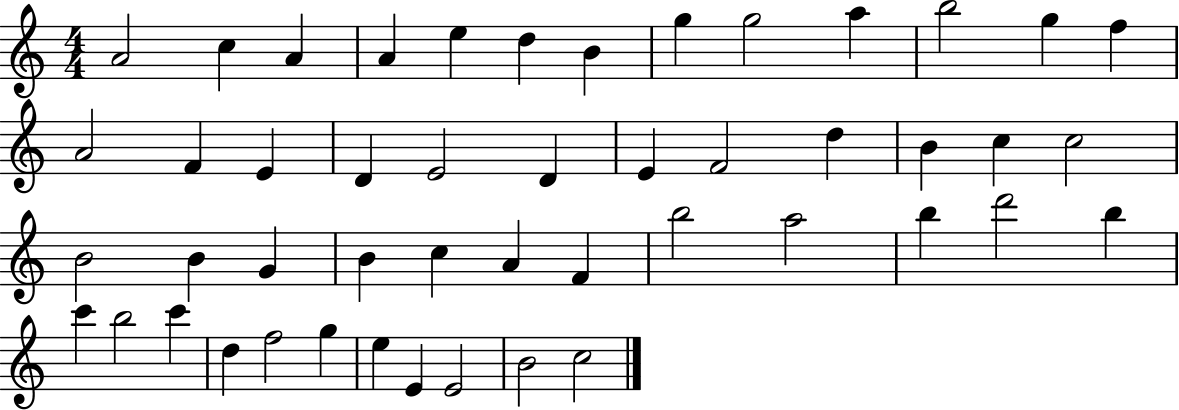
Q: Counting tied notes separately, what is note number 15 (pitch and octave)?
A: F4